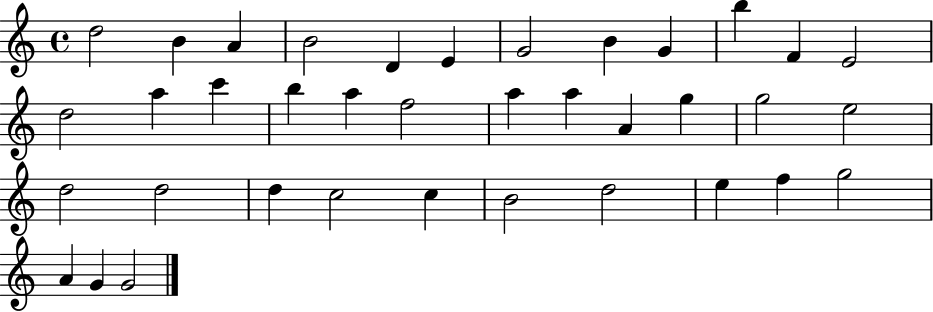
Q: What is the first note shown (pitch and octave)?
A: D5